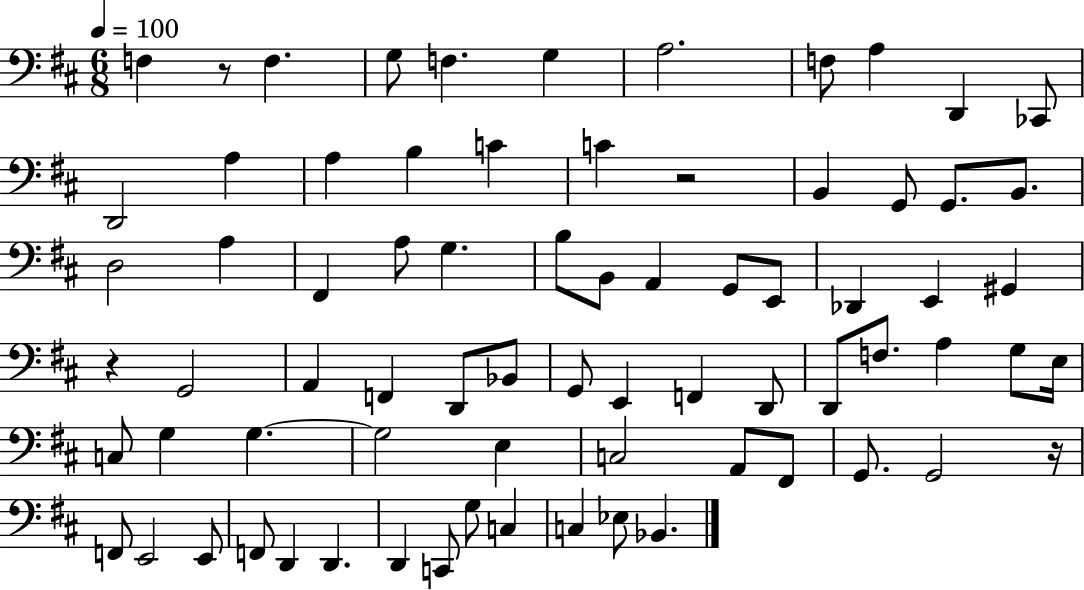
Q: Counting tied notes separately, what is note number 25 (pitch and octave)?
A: G3